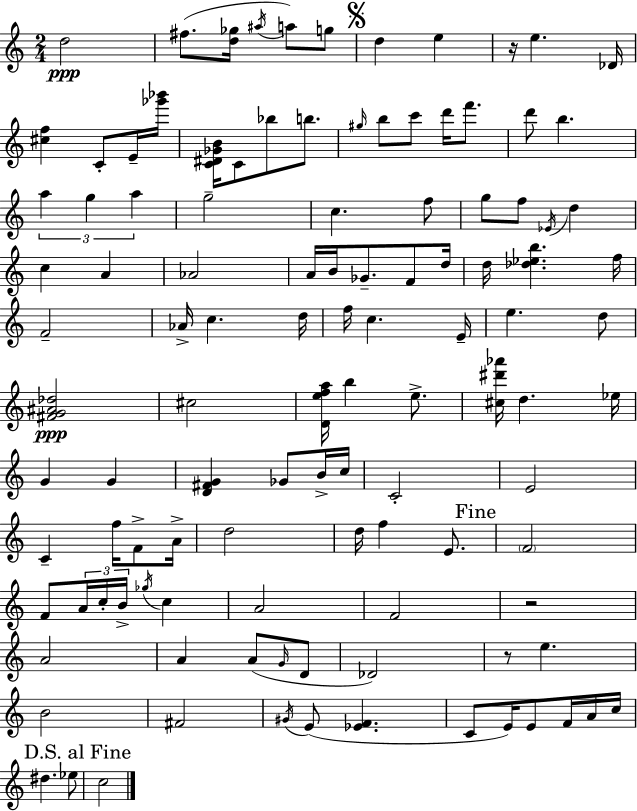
D5/h F#5/e. [D5,Gb5]/s {A#5/s} A5/e G5/e D5/q E5/q R/s E5/q. Db4/s [C#5,F5]/q C4/e E4/s [Gb6,Bb6]/s [C4,D#4,Gb4,B4]/s C4/e Bb5/e B5/e. {G#5/s} B5/e C6/e D6/s F6/e. D6/e B5/q. 3(A5/q G5/q A5/q) G5/h C5/q. F5/e G5/e F5/e {Eb4/s} D5/q C5/q A4/q Ab4/h A4/s B4/s Gb4/e. F4/e D5/s D5/s [Db5,Eb5,B5]/q. F5/s F4/h Ab4/s C5/q. D5/s F5/s C5/q. E4/s E5/q. D5/e [F#4,G4,A#4,Db5]/h C#5/h [D4,E5,F5,A5]/s B5/q E5/e. [C#5,D#6,Ab6]/s D5/q. Eb5/s G4/q G4/q [D4,F#4,G4]/q Gb4/e B4/s C5/s C4/h E4/h C4/q F5/s F4/e A4/s D5/h D5/s F5/q E4/e. F4/h F4/e 3(A4/s C5/s B4/s) {Gb5/s} C5/q A4/h F4/h R/h A4/h A4/q A4/e {G4/s} D4/e Db4/h R/e E5/q. B4/h F#4/h {G#4/s} E4/e [Eb4,F4]/q. C4/e E4/s E4/e F4/s A4/s C5/s D#5/q. Eb5/e C5/h